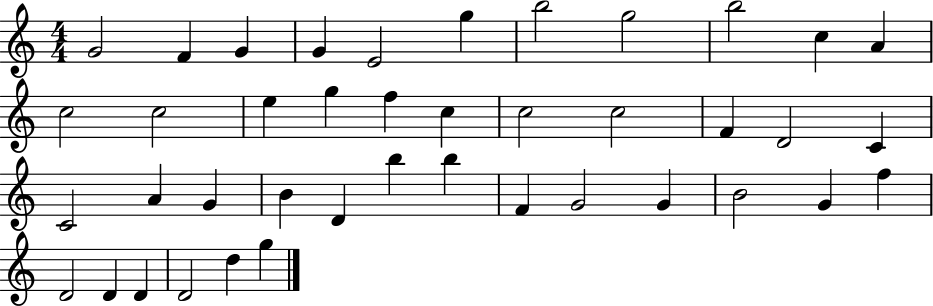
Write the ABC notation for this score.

X:1
T:
M:4/4
L:1/8
K:C
G4 F2 G2 | G2 E4 g2 | b4 g4 | b4 c2 A2 |
c4 c4 | e2 g2 f2 c2 | c4 c4 | F2 D4 C2 |
C4 A2 G2 | B2 D2 b2 b2 | F2 G4 G2 | B4 G2 f2 |
D4 D2 D2 | D4 d2 g2 |]